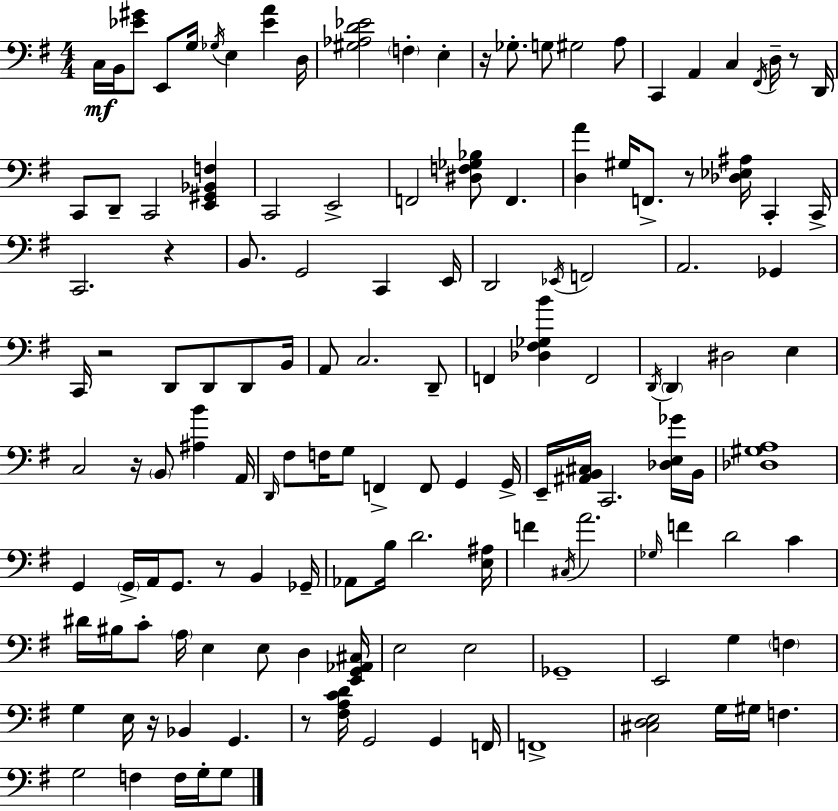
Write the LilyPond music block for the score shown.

{
  \clef bass
  \numericTimeSignature
  \time 4/4
  \key g \major
  c16\mf b,16 <ees' gis'>8 e,8 g16 \acciaccatura { ges16 } e4 <ees' a'>4 d16 | <gis aes d' ees'>2 \parenthesize f4-. e4-. | r16 ges8.-. g8 gis2 a8 | c,4 a,4 c4 \acciaccatura { fis,16 } d16-- r8 d,16 | \break c,8 d,8-- c,2 <e, gis, bes, f>4 | c,2 e,2-> | f,2 <dis f ges bes>8 f,4. | <d a'>4 gis16 f,8.-> r8 <des ees ais>16 c,4-. c,16-> | \break c,2. r4 | b,8. g,2 c,4 e,16 | d,2 \acciaccatura { ees,16 } f,2 | a,2. ges,4 | \break c,16 r2 d,8 d,8 d,8 b,16 | a,8 c2. d,8-- | f,4 <des fis ges b'>4 f,2 | \acciaccatura { d,16 } \parenthesize d,4 dis2 e4 | \break c2 r16 \parenthesize b,8 <ais b'>4 a,16 | \grace { d,16 } fis8 f16 g8 f,4-> f,8 g,4 g,16-> | e,16-- <ais, b, cis>16 c,2. <des e ges'>16 b,16 | <des gis a>1 | \break g,4 \parenthesize g,16-> a,16 g,8. r8 b,4 ges,16-- | aes,8 b16 d'2. <e ais>16 | f'4 \acciaccatura { cis16 } a'2. | \grace { ges16 } f'4 d'2 c'4 | \break dis'16 bis16 c'8-. \parenthesize a16 e4 e8 d4 <e, g, aes, cis>16 | e2 e2 | ges,1-- | e,2 g4 \parenthesize f4 | \break g4 e16 r16 bes,4 g,4. | r8 <fis a c' d'>16 g,2 g,4 f,16 | f,1-> | <cis d e>2 g16 gis16 f4. | \break g2 f4 f16 g16-. g8 | \bar "|."
}